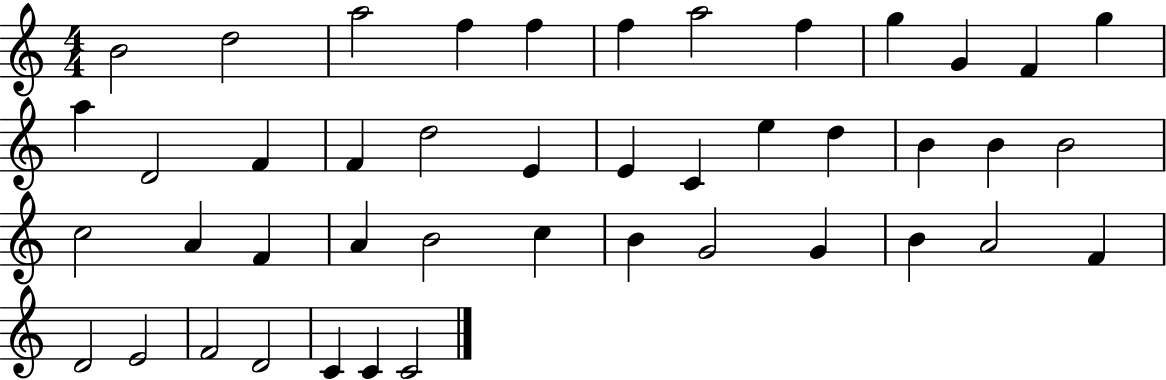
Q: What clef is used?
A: treble